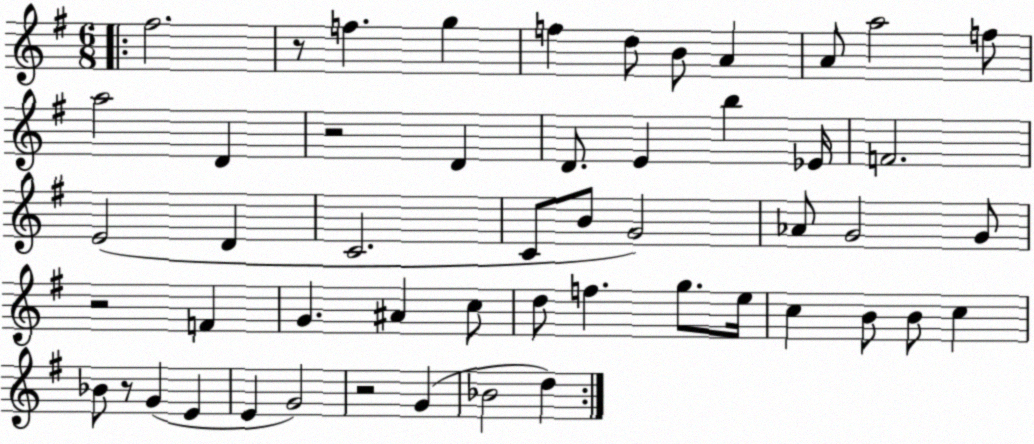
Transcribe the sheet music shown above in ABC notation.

X:1
T:
M:6/8
L:1/8
K:G
|: f6 | z =f3 g2 | =f2 d B A2 | A a4 =f |
a4 D2 | z4 D2 | D3/2 E2 b2 _E/2 | =F6 |
(E4 D2 | C6 | C B G4) | _A G4 G |
z4 =F2 | G3 ^A2 c | d =f3 g3/2 e/2 | c2 B B c2 |
_B z (G2 E2 | E2 G4) | z4 (G2 | _B4 d2) :|